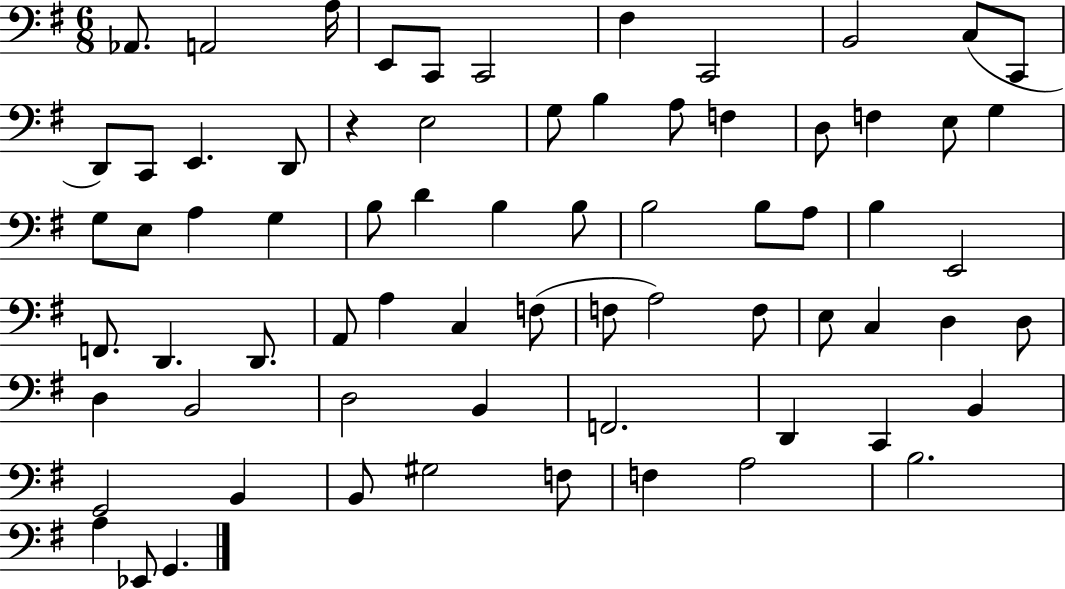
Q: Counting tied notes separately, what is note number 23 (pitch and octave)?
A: E3